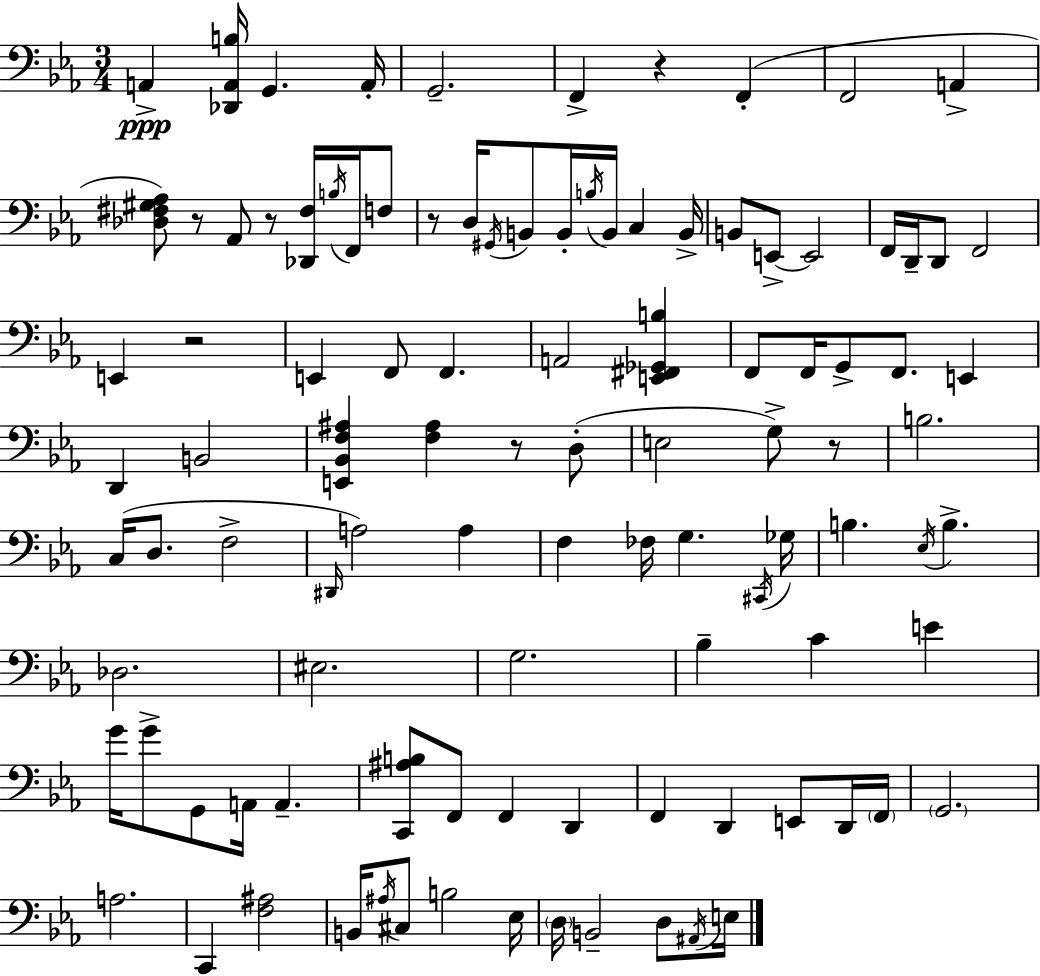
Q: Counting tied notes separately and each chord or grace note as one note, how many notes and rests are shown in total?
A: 104